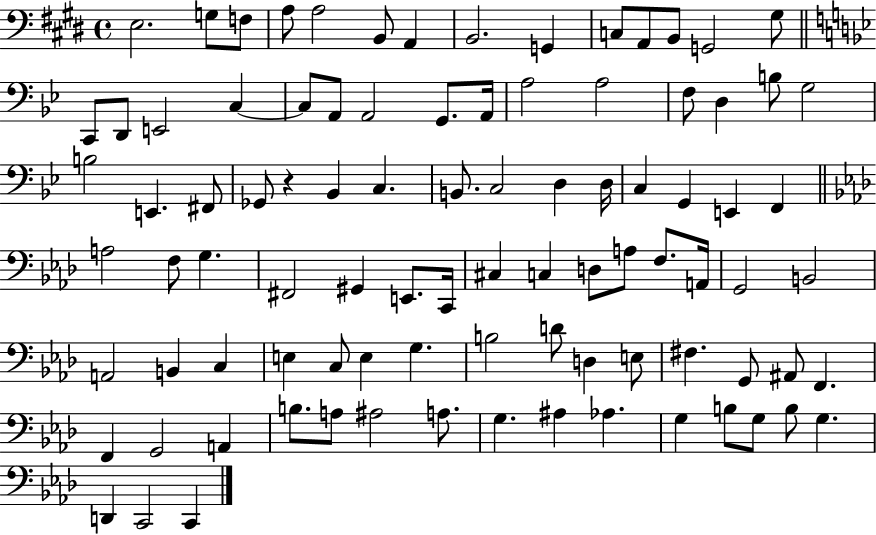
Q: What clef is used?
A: bass